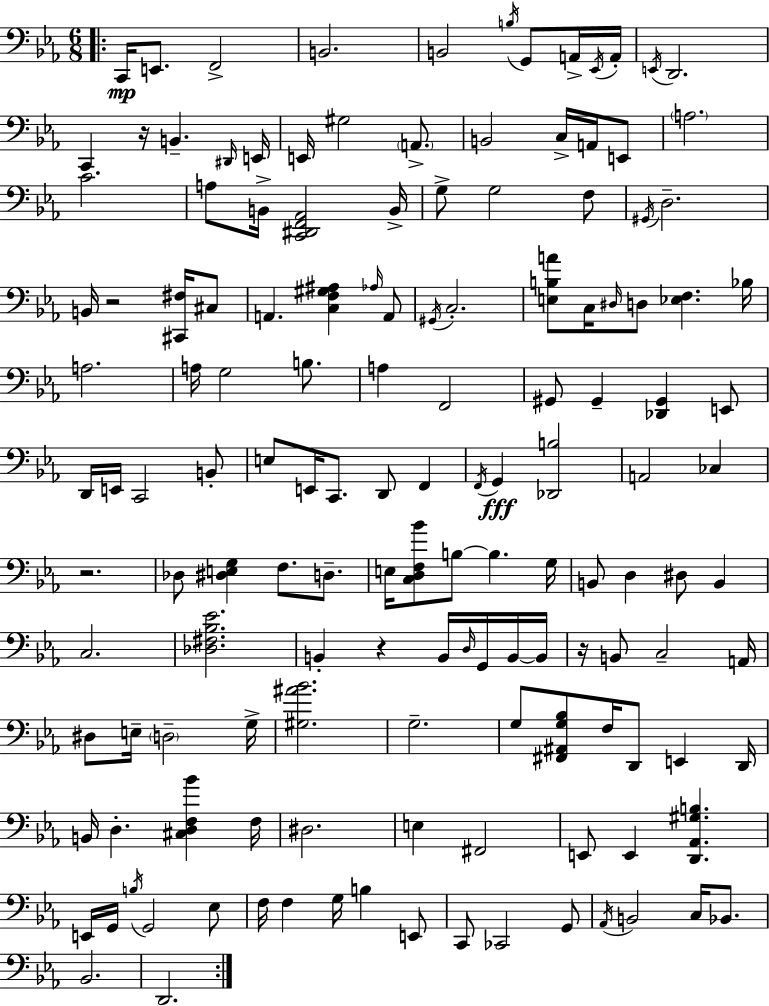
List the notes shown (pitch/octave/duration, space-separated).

C2/s E2/e. F2/h B2/h. B2/h {B3/s} G2/e A2/s {Eb2/s} A2/s {E2/s} D2/h. C2/q R/s B2/q. {D#2/s} E2/s E2/s G#3/h A2/e. B2/h C3/s A2/s E2/e A3/h. C4/h. A3/e B2/s [C2,D#2,F2,Ab2]/h B2/s G3/e G3/h F3/e {G#2/s} D3/h. B2/s R/h [C#2,F#3]/s C#3/e A2/q. [C3,F3,G#3,A#3]/q {Ab3/s} A2/e {G#2/s} C3/h. [E3,B3,A4]/e C3/s {D#3/s} D3/e [Eb3,F3]/q. Bb3/s A3/h. A3/s G3/h B3/e. A3/q F2/h G#2/e G#2/q [Db2,G#2]/q E2/e D2/s E2/s C2/h B2/e E3/e E2/s C2/e. D2/e F2/q {F2/s} G2/q [Db2,B3]/h A2/h Cb3/q R/h. Db3/e [D#3,E3,G3]/q F3/e. D3/e. E3/s [C3,D3,F3,Bb4]/e B3/e B3/q. G3/s B2/e D3/q D#3/e B2/q C3/h. [Db3,F#3,Bb3,Eb4]/h. B2/q R/q B2/s {D3/s} G2/s B2/s B2/s R/s B2/e C3/h A2/s D#3/e E3/s D3/h G3/s [G#3,A#4,Bb4]/h. G3/h. G3/e [F#2,A#2,G3,Bb3]/e F3/s D2/e E2/q D2/s B2/s D3/q. [C#3,D3,F3,Bb4]/q F3/s D#3/h. E3/q F#2/h E2/e E2/q [D2,Ab2,G#3,B3]/q. E2/s G2/s {B3/s} G2/h Eb3/e F3/s F3/q G3/s B3/q E2/e C2/e Cb2/h G2/e {Ab2/s} B2/h C3/s Bb2/e. Bb2/h. D2/h.